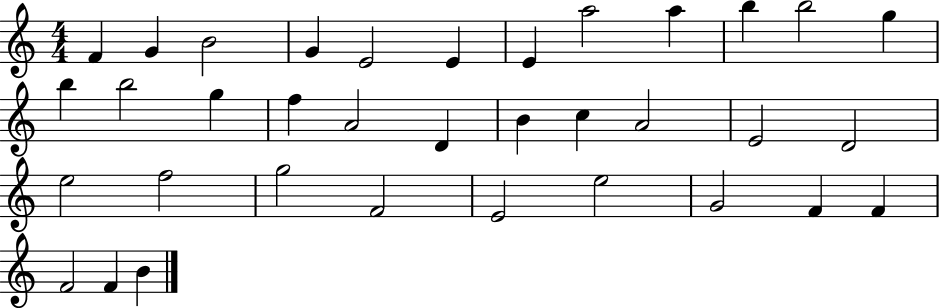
X:1
T:
M:4/4
L:1/8
K:C
F2 G2 B4 | G2 E4 E2 | E2 a4 a2 | b2 b4 g2 |
b2 b4 g2 | f2 A4 D2 | B2 c2 A4 | E4 D4 |
e4 f4 | g4 F4 | E4 e4 | G4 F2 F2 |
F4 F2 B2 |]